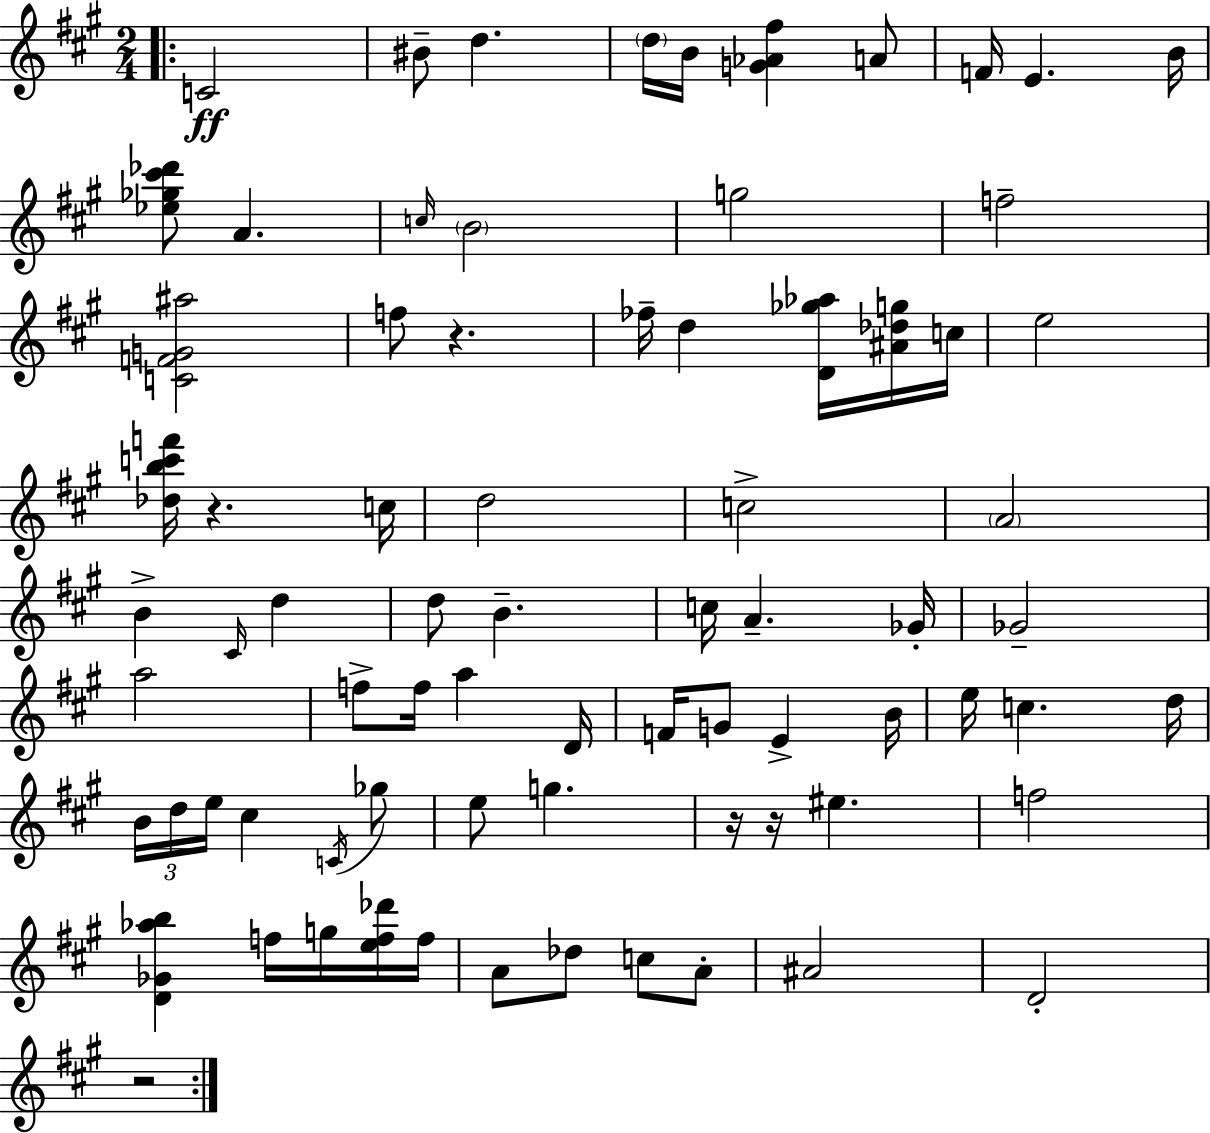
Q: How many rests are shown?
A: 5